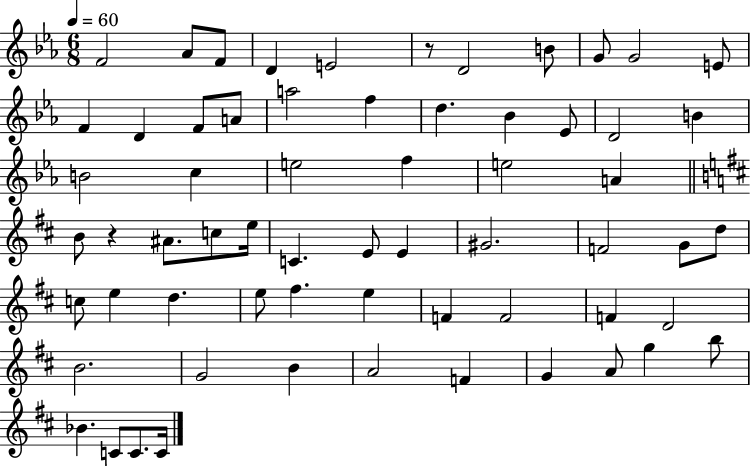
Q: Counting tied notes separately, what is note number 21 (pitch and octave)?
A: B4